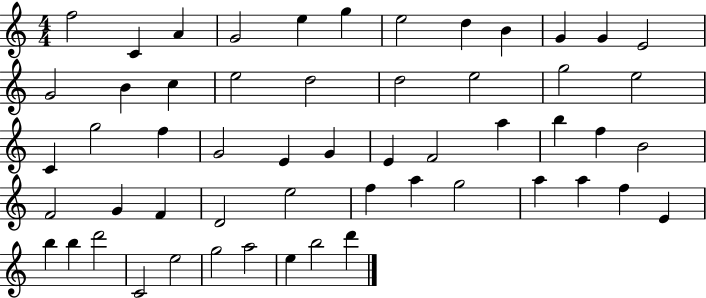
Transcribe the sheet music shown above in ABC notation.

X:1
T:
M:4/4
L:1/8
K:C
f4 C2 A2 | G4 e2 g2 | e4 d2 B2 | G2 G2 E4 |
G4 B2 c2 | e4 d4 | d4 e4 | g4 e4 |
C2 g4 f2 | G4 E2 G2 | E2 F4 a2 | b2 f2 B4 |
F4 G2 F2 | D4 e4 | f2 a2 g4 | a2 a2 f2 E2 |
b2 b2 d'4 | C4 e4 | g4 a4 | e2 b4 d'2 |]